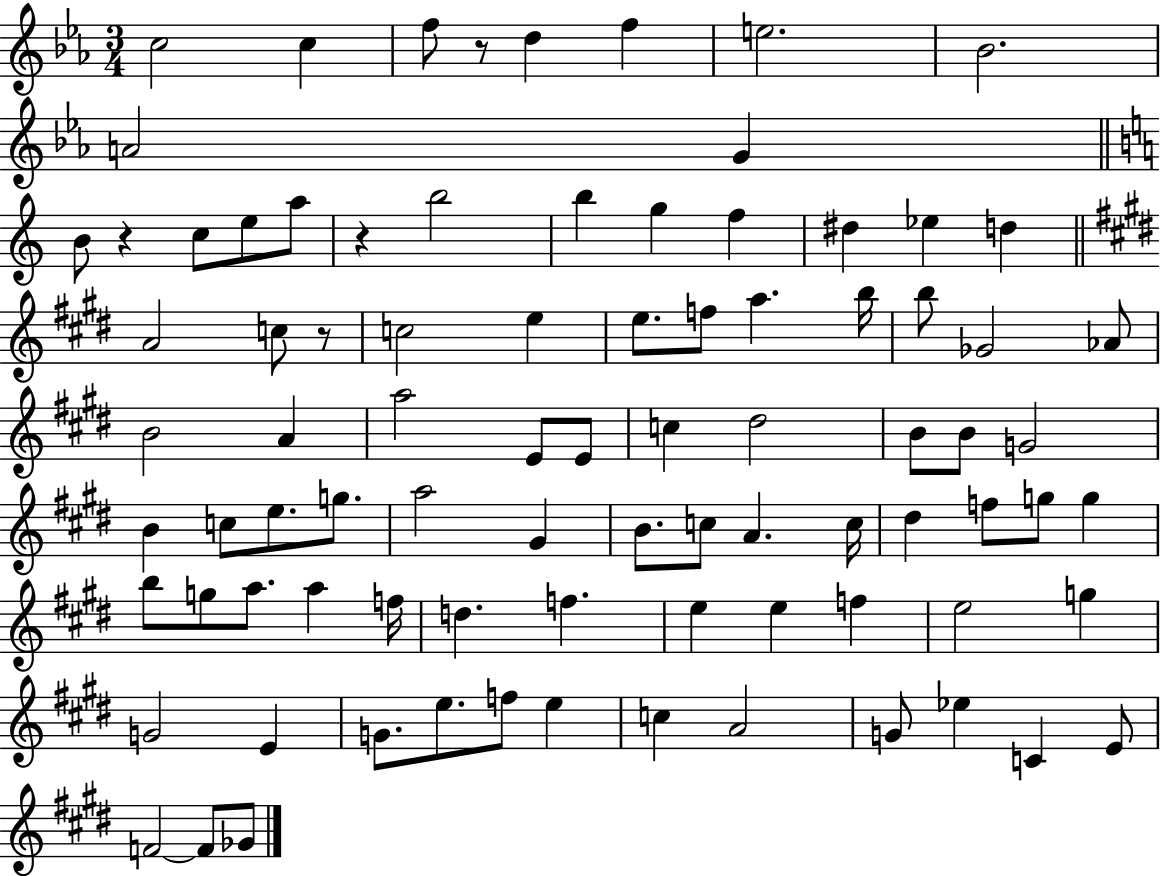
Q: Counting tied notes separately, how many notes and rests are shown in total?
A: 86